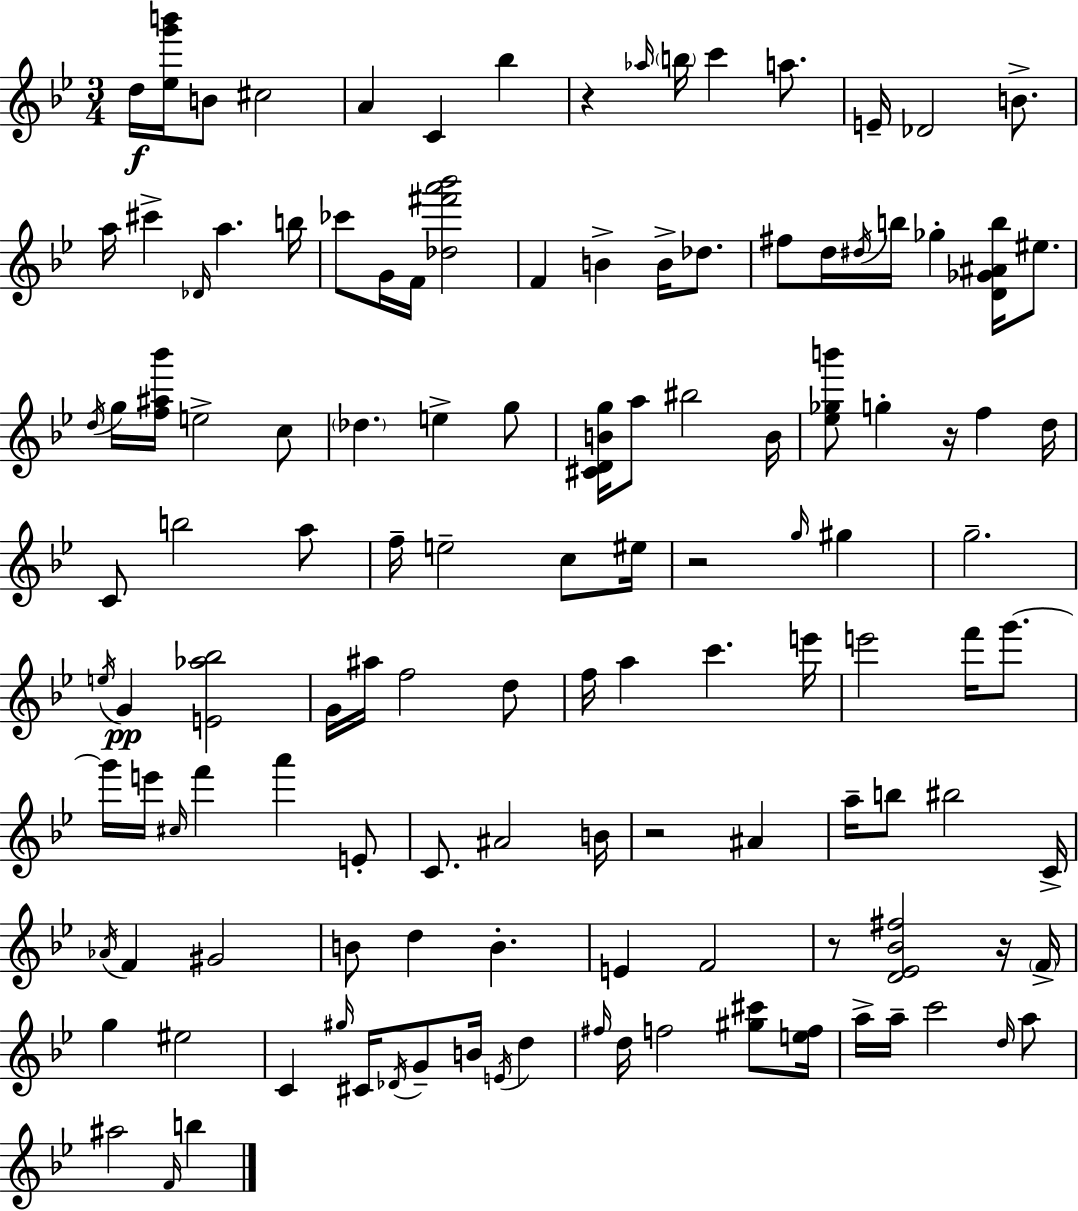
{
  \clef treble
  \numericTimeSignature
  \time 3/4
  \key g \minor
  d''16\f <ees'' g''' b'''>16 b'8 cis''2 | a'4 c'4 bes''4 | r4 \grace { aes''16 } \parenthesize b''16 c'''4 a''8. | e'16-- des'2 b'8.-> | \break a''16 cis'''4-> \grace { des'16 } a''4. b''16 | ces'''8 g'16 f'16 <des'' fis''' a''' bes'''>2 | f'4 b'4-> b'16-> des''8. | fis''8 d''16 \acciaccatura { dis''16 } b''16 ges''4-. <d' ges' ais' b''>16 eis''8. | \break \acciaccatura { d''16 } g''16 <f'' ais'' bes'''>16 e''2-> c''8 | \parenthesize des''4. e''4-> g''8 | <cis' d' b' g''>16 a''8 bis''2 b'16 | <ees'' ges'' b'''>8 g''4-. r16 f''4 d''16 | \break c'8 b''2 a''8 | f''16-- e''2-- c''8 eis''16 | r2 \grace { g''16 } gis''4 | g''2.-- | \break \acciaccatura { e''16 }\pp g'4 <e' aes'' bes''>2 | g'16 ais''16 f''2 d''8 | f''16 a''4 c'''4. e'''16 | e'''2 f'''16 g'''8.~ | \break g'''16 e'''16 \grace { cis''16 } f'''4 a'''4 e'8-. | c'8. ais'2 b'16 | r2 ais'4 | a''16-- b''8 bis''2 c'16-> | \break \acciaccatura { aes'16 } f'4 gis'2 | b'8 d''4 b'4.-. | e'4 f'2 | r8 <d' ees' bes' fis''>2 r16 \parenthesize f'16-> | \break g''4 eis''2 | c'4 \grace { gis''16 } cis'16 \acciaccatura { des'16 } g'8-- b'16 \acciaccatura { e'16 } d''4 | \grace { fis''16 } d''16 f''2 <gis'' cis'''>8 <e'' f''>16 | a''16-> a''16-- c'''2 \grace { d''16 } a''8 | \break ais''2 \grace { f'16 } b''4 | \bar "|."
}